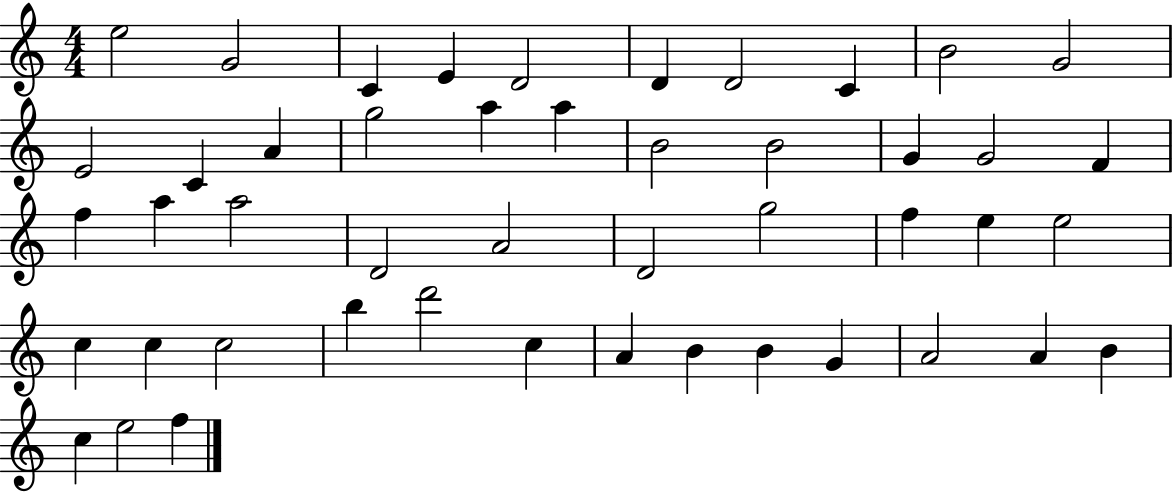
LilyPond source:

{
  \clef treble
  \numericTimeSignature
  \time 4/4
  \key c \major
  e''2 g'2 | c'4 e'4 d'2 | d'4 d'2 c'4 | b'2 g'2 | \break e'2 c'4 a'4 | g''2 a''4 a''4 | b'2 b'2 | g'4 g'2 f'4 | \break f''4 a''4 a''2 | d'2 a'2 | d'2 g''2 | f''4 e''4 e''2 | \break c''4 c''4 c''2 | b''4 d'''2 c''4 | a'4 b'4 b'4 g'4 | a'2 a'4 b'4 | \break c''4 e''2 f''4 | \bar "|."
}